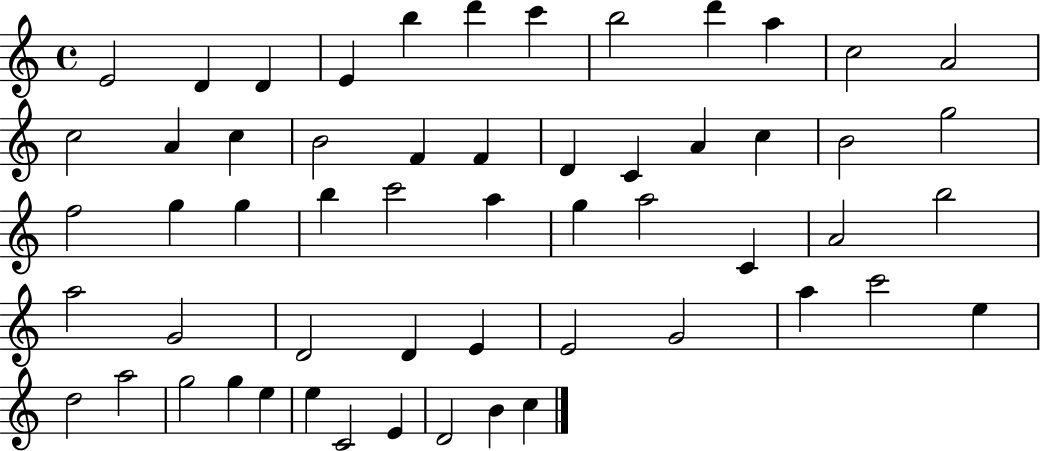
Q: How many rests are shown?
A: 0